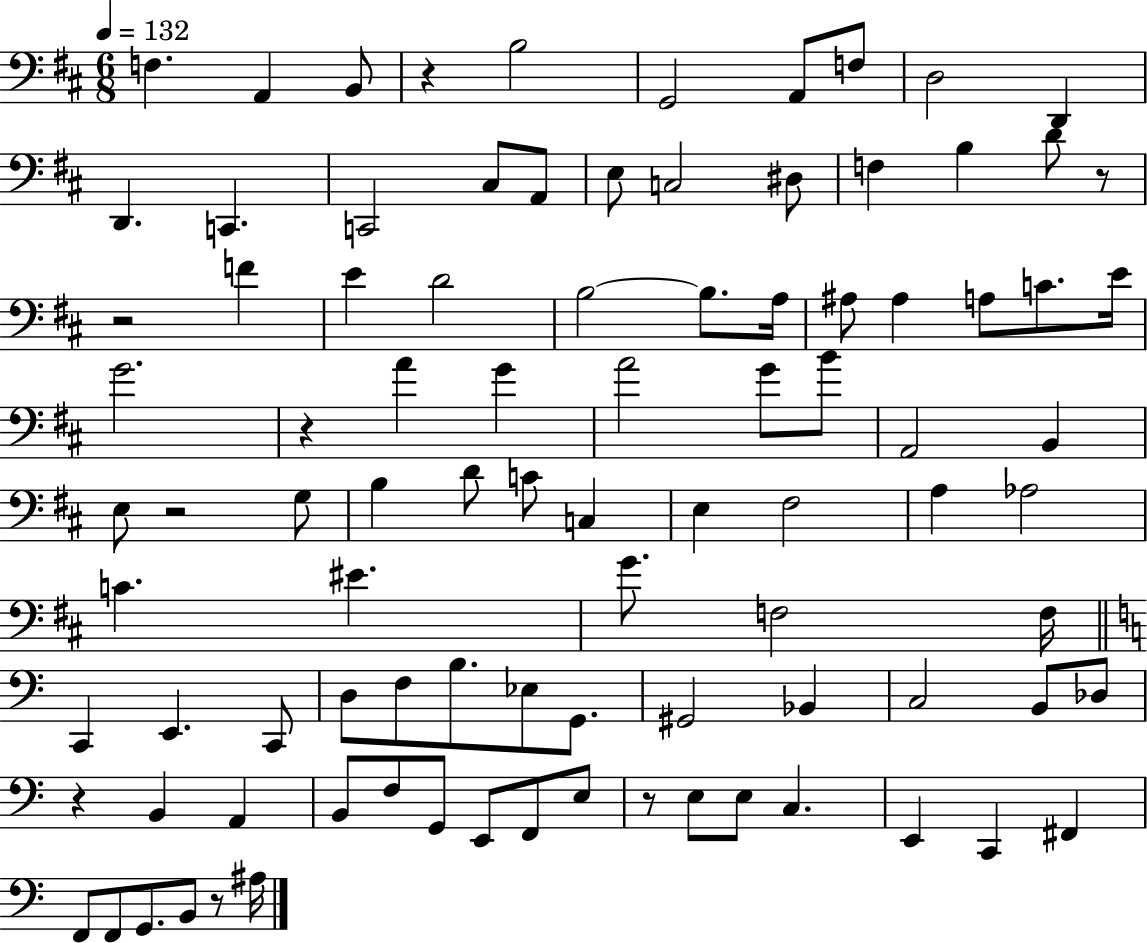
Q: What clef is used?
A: bass